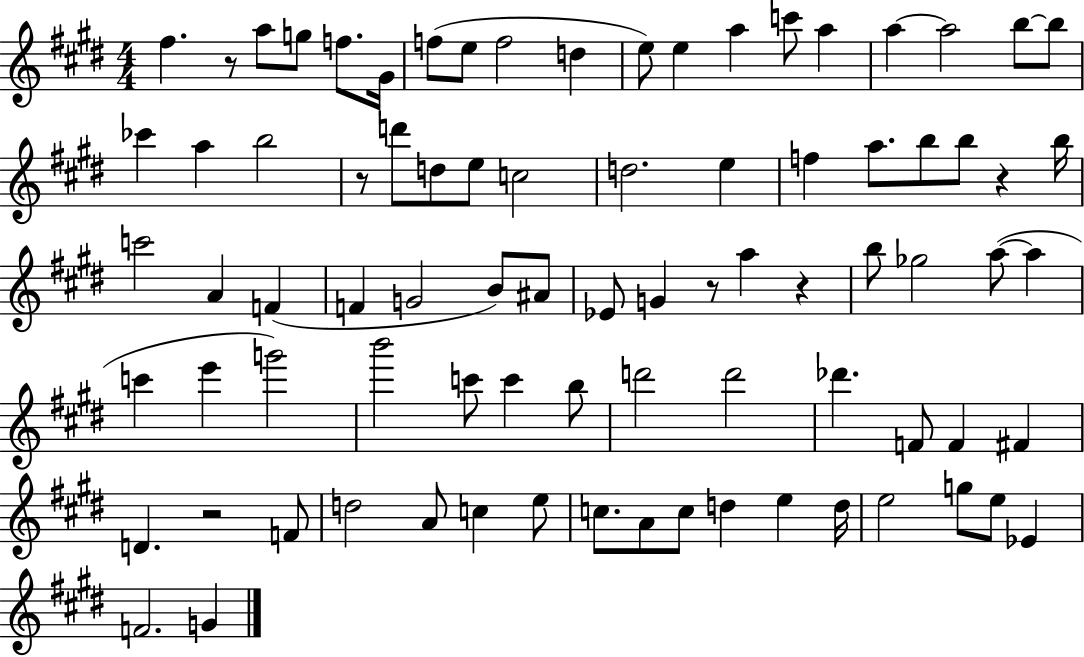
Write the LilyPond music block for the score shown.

{
  \clef treble
  \numericTimeSignature
  \time 4/4
  \key e \major
  fis''4. r8 a''8 g''8 f''8. gis'16 | f''8( e''8 f''2 d''4 | e''8) e''4 a''4 c'''8 a''4 | a''4~ a''2 b''8~ b''8 | \break ces'''4 a''4 b''2 | r8 d'''8 d''8 e''8 c''2 | d''2. e''4 | f''4 a''8. b''8 b''8 r4 b''16 | \break c'''2 a'4 f'4( | f'4 g'2 b'8) ais'8 | ees'8 g'4 r8 a''4 r4 | b''8 ges''2 a''8~( a''4 | \break c'''4 e'''4 g'''2) | b'''2 c'''8 c'''4 b''8 | d'''2 d'''2 | des'''4. f'8 f'4 fis'4 | \break d'4. r2 f'8 | d''2 a'8 c''4 e''8 | c''8. a'8 c''8 d''4 e''4 d''16 | e''2 g''8 e''8 ees'4 | \break f'2. g'4 | \bar "|."
}